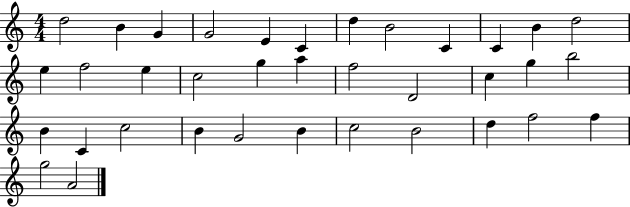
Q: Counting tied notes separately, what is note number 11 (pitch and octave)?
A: B4